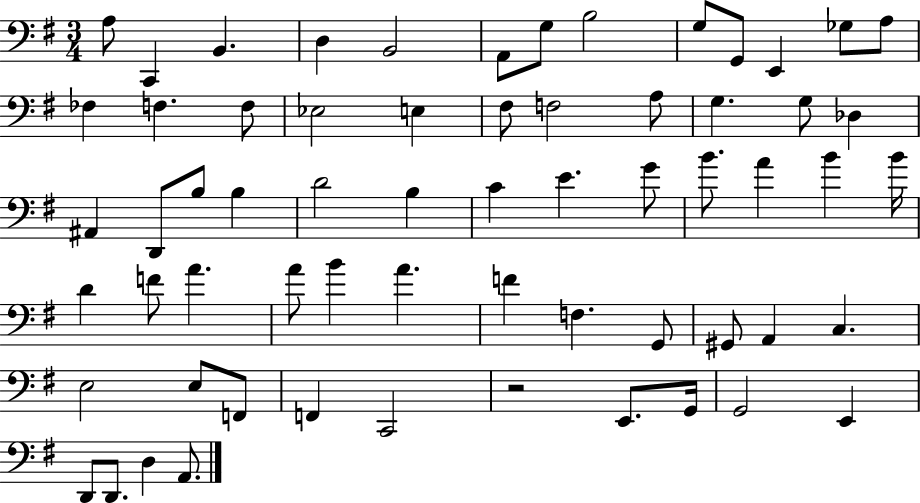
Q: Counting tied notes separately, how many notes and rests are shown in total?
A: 63